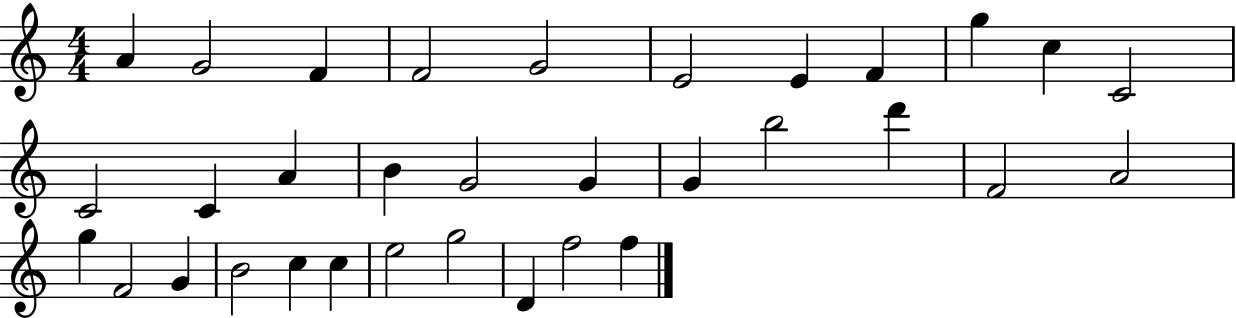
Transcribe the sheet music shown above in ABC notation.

X:1
T:
M:4/4
L:1/8
K:C
A2 G4 F2 | F4 G4 | E4 E2 F2 | g2 c2 C4 |
C4 C2 A2 | B2 G4 G2 | G2 b4 d'2 | F4 A4 |
g2 F4 G2 | B4 c2 c2 | e4 g4 | D2 f4 f2 |]